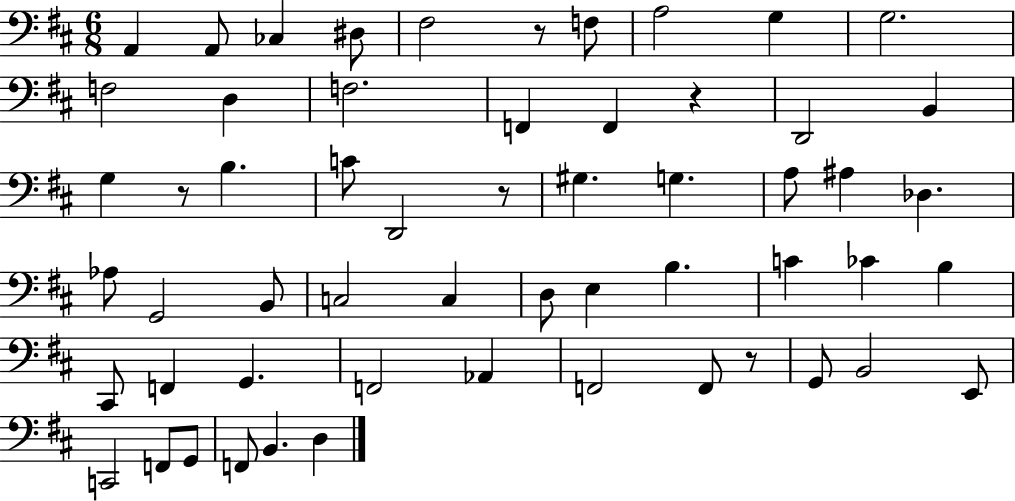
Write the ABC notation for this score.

X:1
T:
M:6/8
L:1/8
K:D clef=bass
A,,2 A,, _C,2 ^D, | F,4 z =F, | A,4 G,2 | G,6 |
=F,4 D,2 | =F,6 | =F,,2 =F,,2 z2 | D,,4 B,,2 |
G,2 z B,3 | =C D,,4 z | ^G,3 =G,3 | A, ^A,2 _D,3 |
_A, G,,4 B,, | =C,4 =C,2 | D, E,2 B,3 | =C2 _C2 B,2 |
C,, =F,,2 G,,3 | =F,,4 _A,,2 | =F,,4 =F,, z | G,, B,,4 E,, |
=C,,4 =F,, G,, | =F,, B,,3 D,2 |]